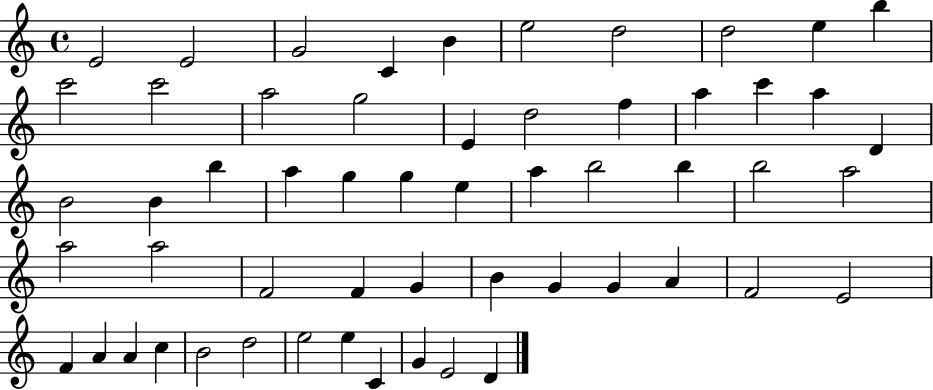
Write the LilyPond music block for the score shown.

{
  \clef treble
  \time 4/4
  \defaultTimeSignature
  \key c \major
  e'2 e'2 | g'2 c'4 b'4 | e''2 d''2 | d''2 e''4 b''4 | \break c'''2 c'''2 | a''2 g''2 | e'4 d''2 f''4 | a''4 c'''4 a''4 d'4 | \break b'2 b'4 b''4 | a''4 g''4 g''4 e''4 | a''4 b''2 b''4 | b''2 a''2 | \break a''2 a''2 | f'2 f'4 g'4 | b'4 g'4 g'4 a'4 | f'2 e'2 | \break f'4 a'4 a'4 c''4 | b'2 d''2 | e''2 e''4 c'4 | g'4 e'2 d'4 | \break \bar "|."
}